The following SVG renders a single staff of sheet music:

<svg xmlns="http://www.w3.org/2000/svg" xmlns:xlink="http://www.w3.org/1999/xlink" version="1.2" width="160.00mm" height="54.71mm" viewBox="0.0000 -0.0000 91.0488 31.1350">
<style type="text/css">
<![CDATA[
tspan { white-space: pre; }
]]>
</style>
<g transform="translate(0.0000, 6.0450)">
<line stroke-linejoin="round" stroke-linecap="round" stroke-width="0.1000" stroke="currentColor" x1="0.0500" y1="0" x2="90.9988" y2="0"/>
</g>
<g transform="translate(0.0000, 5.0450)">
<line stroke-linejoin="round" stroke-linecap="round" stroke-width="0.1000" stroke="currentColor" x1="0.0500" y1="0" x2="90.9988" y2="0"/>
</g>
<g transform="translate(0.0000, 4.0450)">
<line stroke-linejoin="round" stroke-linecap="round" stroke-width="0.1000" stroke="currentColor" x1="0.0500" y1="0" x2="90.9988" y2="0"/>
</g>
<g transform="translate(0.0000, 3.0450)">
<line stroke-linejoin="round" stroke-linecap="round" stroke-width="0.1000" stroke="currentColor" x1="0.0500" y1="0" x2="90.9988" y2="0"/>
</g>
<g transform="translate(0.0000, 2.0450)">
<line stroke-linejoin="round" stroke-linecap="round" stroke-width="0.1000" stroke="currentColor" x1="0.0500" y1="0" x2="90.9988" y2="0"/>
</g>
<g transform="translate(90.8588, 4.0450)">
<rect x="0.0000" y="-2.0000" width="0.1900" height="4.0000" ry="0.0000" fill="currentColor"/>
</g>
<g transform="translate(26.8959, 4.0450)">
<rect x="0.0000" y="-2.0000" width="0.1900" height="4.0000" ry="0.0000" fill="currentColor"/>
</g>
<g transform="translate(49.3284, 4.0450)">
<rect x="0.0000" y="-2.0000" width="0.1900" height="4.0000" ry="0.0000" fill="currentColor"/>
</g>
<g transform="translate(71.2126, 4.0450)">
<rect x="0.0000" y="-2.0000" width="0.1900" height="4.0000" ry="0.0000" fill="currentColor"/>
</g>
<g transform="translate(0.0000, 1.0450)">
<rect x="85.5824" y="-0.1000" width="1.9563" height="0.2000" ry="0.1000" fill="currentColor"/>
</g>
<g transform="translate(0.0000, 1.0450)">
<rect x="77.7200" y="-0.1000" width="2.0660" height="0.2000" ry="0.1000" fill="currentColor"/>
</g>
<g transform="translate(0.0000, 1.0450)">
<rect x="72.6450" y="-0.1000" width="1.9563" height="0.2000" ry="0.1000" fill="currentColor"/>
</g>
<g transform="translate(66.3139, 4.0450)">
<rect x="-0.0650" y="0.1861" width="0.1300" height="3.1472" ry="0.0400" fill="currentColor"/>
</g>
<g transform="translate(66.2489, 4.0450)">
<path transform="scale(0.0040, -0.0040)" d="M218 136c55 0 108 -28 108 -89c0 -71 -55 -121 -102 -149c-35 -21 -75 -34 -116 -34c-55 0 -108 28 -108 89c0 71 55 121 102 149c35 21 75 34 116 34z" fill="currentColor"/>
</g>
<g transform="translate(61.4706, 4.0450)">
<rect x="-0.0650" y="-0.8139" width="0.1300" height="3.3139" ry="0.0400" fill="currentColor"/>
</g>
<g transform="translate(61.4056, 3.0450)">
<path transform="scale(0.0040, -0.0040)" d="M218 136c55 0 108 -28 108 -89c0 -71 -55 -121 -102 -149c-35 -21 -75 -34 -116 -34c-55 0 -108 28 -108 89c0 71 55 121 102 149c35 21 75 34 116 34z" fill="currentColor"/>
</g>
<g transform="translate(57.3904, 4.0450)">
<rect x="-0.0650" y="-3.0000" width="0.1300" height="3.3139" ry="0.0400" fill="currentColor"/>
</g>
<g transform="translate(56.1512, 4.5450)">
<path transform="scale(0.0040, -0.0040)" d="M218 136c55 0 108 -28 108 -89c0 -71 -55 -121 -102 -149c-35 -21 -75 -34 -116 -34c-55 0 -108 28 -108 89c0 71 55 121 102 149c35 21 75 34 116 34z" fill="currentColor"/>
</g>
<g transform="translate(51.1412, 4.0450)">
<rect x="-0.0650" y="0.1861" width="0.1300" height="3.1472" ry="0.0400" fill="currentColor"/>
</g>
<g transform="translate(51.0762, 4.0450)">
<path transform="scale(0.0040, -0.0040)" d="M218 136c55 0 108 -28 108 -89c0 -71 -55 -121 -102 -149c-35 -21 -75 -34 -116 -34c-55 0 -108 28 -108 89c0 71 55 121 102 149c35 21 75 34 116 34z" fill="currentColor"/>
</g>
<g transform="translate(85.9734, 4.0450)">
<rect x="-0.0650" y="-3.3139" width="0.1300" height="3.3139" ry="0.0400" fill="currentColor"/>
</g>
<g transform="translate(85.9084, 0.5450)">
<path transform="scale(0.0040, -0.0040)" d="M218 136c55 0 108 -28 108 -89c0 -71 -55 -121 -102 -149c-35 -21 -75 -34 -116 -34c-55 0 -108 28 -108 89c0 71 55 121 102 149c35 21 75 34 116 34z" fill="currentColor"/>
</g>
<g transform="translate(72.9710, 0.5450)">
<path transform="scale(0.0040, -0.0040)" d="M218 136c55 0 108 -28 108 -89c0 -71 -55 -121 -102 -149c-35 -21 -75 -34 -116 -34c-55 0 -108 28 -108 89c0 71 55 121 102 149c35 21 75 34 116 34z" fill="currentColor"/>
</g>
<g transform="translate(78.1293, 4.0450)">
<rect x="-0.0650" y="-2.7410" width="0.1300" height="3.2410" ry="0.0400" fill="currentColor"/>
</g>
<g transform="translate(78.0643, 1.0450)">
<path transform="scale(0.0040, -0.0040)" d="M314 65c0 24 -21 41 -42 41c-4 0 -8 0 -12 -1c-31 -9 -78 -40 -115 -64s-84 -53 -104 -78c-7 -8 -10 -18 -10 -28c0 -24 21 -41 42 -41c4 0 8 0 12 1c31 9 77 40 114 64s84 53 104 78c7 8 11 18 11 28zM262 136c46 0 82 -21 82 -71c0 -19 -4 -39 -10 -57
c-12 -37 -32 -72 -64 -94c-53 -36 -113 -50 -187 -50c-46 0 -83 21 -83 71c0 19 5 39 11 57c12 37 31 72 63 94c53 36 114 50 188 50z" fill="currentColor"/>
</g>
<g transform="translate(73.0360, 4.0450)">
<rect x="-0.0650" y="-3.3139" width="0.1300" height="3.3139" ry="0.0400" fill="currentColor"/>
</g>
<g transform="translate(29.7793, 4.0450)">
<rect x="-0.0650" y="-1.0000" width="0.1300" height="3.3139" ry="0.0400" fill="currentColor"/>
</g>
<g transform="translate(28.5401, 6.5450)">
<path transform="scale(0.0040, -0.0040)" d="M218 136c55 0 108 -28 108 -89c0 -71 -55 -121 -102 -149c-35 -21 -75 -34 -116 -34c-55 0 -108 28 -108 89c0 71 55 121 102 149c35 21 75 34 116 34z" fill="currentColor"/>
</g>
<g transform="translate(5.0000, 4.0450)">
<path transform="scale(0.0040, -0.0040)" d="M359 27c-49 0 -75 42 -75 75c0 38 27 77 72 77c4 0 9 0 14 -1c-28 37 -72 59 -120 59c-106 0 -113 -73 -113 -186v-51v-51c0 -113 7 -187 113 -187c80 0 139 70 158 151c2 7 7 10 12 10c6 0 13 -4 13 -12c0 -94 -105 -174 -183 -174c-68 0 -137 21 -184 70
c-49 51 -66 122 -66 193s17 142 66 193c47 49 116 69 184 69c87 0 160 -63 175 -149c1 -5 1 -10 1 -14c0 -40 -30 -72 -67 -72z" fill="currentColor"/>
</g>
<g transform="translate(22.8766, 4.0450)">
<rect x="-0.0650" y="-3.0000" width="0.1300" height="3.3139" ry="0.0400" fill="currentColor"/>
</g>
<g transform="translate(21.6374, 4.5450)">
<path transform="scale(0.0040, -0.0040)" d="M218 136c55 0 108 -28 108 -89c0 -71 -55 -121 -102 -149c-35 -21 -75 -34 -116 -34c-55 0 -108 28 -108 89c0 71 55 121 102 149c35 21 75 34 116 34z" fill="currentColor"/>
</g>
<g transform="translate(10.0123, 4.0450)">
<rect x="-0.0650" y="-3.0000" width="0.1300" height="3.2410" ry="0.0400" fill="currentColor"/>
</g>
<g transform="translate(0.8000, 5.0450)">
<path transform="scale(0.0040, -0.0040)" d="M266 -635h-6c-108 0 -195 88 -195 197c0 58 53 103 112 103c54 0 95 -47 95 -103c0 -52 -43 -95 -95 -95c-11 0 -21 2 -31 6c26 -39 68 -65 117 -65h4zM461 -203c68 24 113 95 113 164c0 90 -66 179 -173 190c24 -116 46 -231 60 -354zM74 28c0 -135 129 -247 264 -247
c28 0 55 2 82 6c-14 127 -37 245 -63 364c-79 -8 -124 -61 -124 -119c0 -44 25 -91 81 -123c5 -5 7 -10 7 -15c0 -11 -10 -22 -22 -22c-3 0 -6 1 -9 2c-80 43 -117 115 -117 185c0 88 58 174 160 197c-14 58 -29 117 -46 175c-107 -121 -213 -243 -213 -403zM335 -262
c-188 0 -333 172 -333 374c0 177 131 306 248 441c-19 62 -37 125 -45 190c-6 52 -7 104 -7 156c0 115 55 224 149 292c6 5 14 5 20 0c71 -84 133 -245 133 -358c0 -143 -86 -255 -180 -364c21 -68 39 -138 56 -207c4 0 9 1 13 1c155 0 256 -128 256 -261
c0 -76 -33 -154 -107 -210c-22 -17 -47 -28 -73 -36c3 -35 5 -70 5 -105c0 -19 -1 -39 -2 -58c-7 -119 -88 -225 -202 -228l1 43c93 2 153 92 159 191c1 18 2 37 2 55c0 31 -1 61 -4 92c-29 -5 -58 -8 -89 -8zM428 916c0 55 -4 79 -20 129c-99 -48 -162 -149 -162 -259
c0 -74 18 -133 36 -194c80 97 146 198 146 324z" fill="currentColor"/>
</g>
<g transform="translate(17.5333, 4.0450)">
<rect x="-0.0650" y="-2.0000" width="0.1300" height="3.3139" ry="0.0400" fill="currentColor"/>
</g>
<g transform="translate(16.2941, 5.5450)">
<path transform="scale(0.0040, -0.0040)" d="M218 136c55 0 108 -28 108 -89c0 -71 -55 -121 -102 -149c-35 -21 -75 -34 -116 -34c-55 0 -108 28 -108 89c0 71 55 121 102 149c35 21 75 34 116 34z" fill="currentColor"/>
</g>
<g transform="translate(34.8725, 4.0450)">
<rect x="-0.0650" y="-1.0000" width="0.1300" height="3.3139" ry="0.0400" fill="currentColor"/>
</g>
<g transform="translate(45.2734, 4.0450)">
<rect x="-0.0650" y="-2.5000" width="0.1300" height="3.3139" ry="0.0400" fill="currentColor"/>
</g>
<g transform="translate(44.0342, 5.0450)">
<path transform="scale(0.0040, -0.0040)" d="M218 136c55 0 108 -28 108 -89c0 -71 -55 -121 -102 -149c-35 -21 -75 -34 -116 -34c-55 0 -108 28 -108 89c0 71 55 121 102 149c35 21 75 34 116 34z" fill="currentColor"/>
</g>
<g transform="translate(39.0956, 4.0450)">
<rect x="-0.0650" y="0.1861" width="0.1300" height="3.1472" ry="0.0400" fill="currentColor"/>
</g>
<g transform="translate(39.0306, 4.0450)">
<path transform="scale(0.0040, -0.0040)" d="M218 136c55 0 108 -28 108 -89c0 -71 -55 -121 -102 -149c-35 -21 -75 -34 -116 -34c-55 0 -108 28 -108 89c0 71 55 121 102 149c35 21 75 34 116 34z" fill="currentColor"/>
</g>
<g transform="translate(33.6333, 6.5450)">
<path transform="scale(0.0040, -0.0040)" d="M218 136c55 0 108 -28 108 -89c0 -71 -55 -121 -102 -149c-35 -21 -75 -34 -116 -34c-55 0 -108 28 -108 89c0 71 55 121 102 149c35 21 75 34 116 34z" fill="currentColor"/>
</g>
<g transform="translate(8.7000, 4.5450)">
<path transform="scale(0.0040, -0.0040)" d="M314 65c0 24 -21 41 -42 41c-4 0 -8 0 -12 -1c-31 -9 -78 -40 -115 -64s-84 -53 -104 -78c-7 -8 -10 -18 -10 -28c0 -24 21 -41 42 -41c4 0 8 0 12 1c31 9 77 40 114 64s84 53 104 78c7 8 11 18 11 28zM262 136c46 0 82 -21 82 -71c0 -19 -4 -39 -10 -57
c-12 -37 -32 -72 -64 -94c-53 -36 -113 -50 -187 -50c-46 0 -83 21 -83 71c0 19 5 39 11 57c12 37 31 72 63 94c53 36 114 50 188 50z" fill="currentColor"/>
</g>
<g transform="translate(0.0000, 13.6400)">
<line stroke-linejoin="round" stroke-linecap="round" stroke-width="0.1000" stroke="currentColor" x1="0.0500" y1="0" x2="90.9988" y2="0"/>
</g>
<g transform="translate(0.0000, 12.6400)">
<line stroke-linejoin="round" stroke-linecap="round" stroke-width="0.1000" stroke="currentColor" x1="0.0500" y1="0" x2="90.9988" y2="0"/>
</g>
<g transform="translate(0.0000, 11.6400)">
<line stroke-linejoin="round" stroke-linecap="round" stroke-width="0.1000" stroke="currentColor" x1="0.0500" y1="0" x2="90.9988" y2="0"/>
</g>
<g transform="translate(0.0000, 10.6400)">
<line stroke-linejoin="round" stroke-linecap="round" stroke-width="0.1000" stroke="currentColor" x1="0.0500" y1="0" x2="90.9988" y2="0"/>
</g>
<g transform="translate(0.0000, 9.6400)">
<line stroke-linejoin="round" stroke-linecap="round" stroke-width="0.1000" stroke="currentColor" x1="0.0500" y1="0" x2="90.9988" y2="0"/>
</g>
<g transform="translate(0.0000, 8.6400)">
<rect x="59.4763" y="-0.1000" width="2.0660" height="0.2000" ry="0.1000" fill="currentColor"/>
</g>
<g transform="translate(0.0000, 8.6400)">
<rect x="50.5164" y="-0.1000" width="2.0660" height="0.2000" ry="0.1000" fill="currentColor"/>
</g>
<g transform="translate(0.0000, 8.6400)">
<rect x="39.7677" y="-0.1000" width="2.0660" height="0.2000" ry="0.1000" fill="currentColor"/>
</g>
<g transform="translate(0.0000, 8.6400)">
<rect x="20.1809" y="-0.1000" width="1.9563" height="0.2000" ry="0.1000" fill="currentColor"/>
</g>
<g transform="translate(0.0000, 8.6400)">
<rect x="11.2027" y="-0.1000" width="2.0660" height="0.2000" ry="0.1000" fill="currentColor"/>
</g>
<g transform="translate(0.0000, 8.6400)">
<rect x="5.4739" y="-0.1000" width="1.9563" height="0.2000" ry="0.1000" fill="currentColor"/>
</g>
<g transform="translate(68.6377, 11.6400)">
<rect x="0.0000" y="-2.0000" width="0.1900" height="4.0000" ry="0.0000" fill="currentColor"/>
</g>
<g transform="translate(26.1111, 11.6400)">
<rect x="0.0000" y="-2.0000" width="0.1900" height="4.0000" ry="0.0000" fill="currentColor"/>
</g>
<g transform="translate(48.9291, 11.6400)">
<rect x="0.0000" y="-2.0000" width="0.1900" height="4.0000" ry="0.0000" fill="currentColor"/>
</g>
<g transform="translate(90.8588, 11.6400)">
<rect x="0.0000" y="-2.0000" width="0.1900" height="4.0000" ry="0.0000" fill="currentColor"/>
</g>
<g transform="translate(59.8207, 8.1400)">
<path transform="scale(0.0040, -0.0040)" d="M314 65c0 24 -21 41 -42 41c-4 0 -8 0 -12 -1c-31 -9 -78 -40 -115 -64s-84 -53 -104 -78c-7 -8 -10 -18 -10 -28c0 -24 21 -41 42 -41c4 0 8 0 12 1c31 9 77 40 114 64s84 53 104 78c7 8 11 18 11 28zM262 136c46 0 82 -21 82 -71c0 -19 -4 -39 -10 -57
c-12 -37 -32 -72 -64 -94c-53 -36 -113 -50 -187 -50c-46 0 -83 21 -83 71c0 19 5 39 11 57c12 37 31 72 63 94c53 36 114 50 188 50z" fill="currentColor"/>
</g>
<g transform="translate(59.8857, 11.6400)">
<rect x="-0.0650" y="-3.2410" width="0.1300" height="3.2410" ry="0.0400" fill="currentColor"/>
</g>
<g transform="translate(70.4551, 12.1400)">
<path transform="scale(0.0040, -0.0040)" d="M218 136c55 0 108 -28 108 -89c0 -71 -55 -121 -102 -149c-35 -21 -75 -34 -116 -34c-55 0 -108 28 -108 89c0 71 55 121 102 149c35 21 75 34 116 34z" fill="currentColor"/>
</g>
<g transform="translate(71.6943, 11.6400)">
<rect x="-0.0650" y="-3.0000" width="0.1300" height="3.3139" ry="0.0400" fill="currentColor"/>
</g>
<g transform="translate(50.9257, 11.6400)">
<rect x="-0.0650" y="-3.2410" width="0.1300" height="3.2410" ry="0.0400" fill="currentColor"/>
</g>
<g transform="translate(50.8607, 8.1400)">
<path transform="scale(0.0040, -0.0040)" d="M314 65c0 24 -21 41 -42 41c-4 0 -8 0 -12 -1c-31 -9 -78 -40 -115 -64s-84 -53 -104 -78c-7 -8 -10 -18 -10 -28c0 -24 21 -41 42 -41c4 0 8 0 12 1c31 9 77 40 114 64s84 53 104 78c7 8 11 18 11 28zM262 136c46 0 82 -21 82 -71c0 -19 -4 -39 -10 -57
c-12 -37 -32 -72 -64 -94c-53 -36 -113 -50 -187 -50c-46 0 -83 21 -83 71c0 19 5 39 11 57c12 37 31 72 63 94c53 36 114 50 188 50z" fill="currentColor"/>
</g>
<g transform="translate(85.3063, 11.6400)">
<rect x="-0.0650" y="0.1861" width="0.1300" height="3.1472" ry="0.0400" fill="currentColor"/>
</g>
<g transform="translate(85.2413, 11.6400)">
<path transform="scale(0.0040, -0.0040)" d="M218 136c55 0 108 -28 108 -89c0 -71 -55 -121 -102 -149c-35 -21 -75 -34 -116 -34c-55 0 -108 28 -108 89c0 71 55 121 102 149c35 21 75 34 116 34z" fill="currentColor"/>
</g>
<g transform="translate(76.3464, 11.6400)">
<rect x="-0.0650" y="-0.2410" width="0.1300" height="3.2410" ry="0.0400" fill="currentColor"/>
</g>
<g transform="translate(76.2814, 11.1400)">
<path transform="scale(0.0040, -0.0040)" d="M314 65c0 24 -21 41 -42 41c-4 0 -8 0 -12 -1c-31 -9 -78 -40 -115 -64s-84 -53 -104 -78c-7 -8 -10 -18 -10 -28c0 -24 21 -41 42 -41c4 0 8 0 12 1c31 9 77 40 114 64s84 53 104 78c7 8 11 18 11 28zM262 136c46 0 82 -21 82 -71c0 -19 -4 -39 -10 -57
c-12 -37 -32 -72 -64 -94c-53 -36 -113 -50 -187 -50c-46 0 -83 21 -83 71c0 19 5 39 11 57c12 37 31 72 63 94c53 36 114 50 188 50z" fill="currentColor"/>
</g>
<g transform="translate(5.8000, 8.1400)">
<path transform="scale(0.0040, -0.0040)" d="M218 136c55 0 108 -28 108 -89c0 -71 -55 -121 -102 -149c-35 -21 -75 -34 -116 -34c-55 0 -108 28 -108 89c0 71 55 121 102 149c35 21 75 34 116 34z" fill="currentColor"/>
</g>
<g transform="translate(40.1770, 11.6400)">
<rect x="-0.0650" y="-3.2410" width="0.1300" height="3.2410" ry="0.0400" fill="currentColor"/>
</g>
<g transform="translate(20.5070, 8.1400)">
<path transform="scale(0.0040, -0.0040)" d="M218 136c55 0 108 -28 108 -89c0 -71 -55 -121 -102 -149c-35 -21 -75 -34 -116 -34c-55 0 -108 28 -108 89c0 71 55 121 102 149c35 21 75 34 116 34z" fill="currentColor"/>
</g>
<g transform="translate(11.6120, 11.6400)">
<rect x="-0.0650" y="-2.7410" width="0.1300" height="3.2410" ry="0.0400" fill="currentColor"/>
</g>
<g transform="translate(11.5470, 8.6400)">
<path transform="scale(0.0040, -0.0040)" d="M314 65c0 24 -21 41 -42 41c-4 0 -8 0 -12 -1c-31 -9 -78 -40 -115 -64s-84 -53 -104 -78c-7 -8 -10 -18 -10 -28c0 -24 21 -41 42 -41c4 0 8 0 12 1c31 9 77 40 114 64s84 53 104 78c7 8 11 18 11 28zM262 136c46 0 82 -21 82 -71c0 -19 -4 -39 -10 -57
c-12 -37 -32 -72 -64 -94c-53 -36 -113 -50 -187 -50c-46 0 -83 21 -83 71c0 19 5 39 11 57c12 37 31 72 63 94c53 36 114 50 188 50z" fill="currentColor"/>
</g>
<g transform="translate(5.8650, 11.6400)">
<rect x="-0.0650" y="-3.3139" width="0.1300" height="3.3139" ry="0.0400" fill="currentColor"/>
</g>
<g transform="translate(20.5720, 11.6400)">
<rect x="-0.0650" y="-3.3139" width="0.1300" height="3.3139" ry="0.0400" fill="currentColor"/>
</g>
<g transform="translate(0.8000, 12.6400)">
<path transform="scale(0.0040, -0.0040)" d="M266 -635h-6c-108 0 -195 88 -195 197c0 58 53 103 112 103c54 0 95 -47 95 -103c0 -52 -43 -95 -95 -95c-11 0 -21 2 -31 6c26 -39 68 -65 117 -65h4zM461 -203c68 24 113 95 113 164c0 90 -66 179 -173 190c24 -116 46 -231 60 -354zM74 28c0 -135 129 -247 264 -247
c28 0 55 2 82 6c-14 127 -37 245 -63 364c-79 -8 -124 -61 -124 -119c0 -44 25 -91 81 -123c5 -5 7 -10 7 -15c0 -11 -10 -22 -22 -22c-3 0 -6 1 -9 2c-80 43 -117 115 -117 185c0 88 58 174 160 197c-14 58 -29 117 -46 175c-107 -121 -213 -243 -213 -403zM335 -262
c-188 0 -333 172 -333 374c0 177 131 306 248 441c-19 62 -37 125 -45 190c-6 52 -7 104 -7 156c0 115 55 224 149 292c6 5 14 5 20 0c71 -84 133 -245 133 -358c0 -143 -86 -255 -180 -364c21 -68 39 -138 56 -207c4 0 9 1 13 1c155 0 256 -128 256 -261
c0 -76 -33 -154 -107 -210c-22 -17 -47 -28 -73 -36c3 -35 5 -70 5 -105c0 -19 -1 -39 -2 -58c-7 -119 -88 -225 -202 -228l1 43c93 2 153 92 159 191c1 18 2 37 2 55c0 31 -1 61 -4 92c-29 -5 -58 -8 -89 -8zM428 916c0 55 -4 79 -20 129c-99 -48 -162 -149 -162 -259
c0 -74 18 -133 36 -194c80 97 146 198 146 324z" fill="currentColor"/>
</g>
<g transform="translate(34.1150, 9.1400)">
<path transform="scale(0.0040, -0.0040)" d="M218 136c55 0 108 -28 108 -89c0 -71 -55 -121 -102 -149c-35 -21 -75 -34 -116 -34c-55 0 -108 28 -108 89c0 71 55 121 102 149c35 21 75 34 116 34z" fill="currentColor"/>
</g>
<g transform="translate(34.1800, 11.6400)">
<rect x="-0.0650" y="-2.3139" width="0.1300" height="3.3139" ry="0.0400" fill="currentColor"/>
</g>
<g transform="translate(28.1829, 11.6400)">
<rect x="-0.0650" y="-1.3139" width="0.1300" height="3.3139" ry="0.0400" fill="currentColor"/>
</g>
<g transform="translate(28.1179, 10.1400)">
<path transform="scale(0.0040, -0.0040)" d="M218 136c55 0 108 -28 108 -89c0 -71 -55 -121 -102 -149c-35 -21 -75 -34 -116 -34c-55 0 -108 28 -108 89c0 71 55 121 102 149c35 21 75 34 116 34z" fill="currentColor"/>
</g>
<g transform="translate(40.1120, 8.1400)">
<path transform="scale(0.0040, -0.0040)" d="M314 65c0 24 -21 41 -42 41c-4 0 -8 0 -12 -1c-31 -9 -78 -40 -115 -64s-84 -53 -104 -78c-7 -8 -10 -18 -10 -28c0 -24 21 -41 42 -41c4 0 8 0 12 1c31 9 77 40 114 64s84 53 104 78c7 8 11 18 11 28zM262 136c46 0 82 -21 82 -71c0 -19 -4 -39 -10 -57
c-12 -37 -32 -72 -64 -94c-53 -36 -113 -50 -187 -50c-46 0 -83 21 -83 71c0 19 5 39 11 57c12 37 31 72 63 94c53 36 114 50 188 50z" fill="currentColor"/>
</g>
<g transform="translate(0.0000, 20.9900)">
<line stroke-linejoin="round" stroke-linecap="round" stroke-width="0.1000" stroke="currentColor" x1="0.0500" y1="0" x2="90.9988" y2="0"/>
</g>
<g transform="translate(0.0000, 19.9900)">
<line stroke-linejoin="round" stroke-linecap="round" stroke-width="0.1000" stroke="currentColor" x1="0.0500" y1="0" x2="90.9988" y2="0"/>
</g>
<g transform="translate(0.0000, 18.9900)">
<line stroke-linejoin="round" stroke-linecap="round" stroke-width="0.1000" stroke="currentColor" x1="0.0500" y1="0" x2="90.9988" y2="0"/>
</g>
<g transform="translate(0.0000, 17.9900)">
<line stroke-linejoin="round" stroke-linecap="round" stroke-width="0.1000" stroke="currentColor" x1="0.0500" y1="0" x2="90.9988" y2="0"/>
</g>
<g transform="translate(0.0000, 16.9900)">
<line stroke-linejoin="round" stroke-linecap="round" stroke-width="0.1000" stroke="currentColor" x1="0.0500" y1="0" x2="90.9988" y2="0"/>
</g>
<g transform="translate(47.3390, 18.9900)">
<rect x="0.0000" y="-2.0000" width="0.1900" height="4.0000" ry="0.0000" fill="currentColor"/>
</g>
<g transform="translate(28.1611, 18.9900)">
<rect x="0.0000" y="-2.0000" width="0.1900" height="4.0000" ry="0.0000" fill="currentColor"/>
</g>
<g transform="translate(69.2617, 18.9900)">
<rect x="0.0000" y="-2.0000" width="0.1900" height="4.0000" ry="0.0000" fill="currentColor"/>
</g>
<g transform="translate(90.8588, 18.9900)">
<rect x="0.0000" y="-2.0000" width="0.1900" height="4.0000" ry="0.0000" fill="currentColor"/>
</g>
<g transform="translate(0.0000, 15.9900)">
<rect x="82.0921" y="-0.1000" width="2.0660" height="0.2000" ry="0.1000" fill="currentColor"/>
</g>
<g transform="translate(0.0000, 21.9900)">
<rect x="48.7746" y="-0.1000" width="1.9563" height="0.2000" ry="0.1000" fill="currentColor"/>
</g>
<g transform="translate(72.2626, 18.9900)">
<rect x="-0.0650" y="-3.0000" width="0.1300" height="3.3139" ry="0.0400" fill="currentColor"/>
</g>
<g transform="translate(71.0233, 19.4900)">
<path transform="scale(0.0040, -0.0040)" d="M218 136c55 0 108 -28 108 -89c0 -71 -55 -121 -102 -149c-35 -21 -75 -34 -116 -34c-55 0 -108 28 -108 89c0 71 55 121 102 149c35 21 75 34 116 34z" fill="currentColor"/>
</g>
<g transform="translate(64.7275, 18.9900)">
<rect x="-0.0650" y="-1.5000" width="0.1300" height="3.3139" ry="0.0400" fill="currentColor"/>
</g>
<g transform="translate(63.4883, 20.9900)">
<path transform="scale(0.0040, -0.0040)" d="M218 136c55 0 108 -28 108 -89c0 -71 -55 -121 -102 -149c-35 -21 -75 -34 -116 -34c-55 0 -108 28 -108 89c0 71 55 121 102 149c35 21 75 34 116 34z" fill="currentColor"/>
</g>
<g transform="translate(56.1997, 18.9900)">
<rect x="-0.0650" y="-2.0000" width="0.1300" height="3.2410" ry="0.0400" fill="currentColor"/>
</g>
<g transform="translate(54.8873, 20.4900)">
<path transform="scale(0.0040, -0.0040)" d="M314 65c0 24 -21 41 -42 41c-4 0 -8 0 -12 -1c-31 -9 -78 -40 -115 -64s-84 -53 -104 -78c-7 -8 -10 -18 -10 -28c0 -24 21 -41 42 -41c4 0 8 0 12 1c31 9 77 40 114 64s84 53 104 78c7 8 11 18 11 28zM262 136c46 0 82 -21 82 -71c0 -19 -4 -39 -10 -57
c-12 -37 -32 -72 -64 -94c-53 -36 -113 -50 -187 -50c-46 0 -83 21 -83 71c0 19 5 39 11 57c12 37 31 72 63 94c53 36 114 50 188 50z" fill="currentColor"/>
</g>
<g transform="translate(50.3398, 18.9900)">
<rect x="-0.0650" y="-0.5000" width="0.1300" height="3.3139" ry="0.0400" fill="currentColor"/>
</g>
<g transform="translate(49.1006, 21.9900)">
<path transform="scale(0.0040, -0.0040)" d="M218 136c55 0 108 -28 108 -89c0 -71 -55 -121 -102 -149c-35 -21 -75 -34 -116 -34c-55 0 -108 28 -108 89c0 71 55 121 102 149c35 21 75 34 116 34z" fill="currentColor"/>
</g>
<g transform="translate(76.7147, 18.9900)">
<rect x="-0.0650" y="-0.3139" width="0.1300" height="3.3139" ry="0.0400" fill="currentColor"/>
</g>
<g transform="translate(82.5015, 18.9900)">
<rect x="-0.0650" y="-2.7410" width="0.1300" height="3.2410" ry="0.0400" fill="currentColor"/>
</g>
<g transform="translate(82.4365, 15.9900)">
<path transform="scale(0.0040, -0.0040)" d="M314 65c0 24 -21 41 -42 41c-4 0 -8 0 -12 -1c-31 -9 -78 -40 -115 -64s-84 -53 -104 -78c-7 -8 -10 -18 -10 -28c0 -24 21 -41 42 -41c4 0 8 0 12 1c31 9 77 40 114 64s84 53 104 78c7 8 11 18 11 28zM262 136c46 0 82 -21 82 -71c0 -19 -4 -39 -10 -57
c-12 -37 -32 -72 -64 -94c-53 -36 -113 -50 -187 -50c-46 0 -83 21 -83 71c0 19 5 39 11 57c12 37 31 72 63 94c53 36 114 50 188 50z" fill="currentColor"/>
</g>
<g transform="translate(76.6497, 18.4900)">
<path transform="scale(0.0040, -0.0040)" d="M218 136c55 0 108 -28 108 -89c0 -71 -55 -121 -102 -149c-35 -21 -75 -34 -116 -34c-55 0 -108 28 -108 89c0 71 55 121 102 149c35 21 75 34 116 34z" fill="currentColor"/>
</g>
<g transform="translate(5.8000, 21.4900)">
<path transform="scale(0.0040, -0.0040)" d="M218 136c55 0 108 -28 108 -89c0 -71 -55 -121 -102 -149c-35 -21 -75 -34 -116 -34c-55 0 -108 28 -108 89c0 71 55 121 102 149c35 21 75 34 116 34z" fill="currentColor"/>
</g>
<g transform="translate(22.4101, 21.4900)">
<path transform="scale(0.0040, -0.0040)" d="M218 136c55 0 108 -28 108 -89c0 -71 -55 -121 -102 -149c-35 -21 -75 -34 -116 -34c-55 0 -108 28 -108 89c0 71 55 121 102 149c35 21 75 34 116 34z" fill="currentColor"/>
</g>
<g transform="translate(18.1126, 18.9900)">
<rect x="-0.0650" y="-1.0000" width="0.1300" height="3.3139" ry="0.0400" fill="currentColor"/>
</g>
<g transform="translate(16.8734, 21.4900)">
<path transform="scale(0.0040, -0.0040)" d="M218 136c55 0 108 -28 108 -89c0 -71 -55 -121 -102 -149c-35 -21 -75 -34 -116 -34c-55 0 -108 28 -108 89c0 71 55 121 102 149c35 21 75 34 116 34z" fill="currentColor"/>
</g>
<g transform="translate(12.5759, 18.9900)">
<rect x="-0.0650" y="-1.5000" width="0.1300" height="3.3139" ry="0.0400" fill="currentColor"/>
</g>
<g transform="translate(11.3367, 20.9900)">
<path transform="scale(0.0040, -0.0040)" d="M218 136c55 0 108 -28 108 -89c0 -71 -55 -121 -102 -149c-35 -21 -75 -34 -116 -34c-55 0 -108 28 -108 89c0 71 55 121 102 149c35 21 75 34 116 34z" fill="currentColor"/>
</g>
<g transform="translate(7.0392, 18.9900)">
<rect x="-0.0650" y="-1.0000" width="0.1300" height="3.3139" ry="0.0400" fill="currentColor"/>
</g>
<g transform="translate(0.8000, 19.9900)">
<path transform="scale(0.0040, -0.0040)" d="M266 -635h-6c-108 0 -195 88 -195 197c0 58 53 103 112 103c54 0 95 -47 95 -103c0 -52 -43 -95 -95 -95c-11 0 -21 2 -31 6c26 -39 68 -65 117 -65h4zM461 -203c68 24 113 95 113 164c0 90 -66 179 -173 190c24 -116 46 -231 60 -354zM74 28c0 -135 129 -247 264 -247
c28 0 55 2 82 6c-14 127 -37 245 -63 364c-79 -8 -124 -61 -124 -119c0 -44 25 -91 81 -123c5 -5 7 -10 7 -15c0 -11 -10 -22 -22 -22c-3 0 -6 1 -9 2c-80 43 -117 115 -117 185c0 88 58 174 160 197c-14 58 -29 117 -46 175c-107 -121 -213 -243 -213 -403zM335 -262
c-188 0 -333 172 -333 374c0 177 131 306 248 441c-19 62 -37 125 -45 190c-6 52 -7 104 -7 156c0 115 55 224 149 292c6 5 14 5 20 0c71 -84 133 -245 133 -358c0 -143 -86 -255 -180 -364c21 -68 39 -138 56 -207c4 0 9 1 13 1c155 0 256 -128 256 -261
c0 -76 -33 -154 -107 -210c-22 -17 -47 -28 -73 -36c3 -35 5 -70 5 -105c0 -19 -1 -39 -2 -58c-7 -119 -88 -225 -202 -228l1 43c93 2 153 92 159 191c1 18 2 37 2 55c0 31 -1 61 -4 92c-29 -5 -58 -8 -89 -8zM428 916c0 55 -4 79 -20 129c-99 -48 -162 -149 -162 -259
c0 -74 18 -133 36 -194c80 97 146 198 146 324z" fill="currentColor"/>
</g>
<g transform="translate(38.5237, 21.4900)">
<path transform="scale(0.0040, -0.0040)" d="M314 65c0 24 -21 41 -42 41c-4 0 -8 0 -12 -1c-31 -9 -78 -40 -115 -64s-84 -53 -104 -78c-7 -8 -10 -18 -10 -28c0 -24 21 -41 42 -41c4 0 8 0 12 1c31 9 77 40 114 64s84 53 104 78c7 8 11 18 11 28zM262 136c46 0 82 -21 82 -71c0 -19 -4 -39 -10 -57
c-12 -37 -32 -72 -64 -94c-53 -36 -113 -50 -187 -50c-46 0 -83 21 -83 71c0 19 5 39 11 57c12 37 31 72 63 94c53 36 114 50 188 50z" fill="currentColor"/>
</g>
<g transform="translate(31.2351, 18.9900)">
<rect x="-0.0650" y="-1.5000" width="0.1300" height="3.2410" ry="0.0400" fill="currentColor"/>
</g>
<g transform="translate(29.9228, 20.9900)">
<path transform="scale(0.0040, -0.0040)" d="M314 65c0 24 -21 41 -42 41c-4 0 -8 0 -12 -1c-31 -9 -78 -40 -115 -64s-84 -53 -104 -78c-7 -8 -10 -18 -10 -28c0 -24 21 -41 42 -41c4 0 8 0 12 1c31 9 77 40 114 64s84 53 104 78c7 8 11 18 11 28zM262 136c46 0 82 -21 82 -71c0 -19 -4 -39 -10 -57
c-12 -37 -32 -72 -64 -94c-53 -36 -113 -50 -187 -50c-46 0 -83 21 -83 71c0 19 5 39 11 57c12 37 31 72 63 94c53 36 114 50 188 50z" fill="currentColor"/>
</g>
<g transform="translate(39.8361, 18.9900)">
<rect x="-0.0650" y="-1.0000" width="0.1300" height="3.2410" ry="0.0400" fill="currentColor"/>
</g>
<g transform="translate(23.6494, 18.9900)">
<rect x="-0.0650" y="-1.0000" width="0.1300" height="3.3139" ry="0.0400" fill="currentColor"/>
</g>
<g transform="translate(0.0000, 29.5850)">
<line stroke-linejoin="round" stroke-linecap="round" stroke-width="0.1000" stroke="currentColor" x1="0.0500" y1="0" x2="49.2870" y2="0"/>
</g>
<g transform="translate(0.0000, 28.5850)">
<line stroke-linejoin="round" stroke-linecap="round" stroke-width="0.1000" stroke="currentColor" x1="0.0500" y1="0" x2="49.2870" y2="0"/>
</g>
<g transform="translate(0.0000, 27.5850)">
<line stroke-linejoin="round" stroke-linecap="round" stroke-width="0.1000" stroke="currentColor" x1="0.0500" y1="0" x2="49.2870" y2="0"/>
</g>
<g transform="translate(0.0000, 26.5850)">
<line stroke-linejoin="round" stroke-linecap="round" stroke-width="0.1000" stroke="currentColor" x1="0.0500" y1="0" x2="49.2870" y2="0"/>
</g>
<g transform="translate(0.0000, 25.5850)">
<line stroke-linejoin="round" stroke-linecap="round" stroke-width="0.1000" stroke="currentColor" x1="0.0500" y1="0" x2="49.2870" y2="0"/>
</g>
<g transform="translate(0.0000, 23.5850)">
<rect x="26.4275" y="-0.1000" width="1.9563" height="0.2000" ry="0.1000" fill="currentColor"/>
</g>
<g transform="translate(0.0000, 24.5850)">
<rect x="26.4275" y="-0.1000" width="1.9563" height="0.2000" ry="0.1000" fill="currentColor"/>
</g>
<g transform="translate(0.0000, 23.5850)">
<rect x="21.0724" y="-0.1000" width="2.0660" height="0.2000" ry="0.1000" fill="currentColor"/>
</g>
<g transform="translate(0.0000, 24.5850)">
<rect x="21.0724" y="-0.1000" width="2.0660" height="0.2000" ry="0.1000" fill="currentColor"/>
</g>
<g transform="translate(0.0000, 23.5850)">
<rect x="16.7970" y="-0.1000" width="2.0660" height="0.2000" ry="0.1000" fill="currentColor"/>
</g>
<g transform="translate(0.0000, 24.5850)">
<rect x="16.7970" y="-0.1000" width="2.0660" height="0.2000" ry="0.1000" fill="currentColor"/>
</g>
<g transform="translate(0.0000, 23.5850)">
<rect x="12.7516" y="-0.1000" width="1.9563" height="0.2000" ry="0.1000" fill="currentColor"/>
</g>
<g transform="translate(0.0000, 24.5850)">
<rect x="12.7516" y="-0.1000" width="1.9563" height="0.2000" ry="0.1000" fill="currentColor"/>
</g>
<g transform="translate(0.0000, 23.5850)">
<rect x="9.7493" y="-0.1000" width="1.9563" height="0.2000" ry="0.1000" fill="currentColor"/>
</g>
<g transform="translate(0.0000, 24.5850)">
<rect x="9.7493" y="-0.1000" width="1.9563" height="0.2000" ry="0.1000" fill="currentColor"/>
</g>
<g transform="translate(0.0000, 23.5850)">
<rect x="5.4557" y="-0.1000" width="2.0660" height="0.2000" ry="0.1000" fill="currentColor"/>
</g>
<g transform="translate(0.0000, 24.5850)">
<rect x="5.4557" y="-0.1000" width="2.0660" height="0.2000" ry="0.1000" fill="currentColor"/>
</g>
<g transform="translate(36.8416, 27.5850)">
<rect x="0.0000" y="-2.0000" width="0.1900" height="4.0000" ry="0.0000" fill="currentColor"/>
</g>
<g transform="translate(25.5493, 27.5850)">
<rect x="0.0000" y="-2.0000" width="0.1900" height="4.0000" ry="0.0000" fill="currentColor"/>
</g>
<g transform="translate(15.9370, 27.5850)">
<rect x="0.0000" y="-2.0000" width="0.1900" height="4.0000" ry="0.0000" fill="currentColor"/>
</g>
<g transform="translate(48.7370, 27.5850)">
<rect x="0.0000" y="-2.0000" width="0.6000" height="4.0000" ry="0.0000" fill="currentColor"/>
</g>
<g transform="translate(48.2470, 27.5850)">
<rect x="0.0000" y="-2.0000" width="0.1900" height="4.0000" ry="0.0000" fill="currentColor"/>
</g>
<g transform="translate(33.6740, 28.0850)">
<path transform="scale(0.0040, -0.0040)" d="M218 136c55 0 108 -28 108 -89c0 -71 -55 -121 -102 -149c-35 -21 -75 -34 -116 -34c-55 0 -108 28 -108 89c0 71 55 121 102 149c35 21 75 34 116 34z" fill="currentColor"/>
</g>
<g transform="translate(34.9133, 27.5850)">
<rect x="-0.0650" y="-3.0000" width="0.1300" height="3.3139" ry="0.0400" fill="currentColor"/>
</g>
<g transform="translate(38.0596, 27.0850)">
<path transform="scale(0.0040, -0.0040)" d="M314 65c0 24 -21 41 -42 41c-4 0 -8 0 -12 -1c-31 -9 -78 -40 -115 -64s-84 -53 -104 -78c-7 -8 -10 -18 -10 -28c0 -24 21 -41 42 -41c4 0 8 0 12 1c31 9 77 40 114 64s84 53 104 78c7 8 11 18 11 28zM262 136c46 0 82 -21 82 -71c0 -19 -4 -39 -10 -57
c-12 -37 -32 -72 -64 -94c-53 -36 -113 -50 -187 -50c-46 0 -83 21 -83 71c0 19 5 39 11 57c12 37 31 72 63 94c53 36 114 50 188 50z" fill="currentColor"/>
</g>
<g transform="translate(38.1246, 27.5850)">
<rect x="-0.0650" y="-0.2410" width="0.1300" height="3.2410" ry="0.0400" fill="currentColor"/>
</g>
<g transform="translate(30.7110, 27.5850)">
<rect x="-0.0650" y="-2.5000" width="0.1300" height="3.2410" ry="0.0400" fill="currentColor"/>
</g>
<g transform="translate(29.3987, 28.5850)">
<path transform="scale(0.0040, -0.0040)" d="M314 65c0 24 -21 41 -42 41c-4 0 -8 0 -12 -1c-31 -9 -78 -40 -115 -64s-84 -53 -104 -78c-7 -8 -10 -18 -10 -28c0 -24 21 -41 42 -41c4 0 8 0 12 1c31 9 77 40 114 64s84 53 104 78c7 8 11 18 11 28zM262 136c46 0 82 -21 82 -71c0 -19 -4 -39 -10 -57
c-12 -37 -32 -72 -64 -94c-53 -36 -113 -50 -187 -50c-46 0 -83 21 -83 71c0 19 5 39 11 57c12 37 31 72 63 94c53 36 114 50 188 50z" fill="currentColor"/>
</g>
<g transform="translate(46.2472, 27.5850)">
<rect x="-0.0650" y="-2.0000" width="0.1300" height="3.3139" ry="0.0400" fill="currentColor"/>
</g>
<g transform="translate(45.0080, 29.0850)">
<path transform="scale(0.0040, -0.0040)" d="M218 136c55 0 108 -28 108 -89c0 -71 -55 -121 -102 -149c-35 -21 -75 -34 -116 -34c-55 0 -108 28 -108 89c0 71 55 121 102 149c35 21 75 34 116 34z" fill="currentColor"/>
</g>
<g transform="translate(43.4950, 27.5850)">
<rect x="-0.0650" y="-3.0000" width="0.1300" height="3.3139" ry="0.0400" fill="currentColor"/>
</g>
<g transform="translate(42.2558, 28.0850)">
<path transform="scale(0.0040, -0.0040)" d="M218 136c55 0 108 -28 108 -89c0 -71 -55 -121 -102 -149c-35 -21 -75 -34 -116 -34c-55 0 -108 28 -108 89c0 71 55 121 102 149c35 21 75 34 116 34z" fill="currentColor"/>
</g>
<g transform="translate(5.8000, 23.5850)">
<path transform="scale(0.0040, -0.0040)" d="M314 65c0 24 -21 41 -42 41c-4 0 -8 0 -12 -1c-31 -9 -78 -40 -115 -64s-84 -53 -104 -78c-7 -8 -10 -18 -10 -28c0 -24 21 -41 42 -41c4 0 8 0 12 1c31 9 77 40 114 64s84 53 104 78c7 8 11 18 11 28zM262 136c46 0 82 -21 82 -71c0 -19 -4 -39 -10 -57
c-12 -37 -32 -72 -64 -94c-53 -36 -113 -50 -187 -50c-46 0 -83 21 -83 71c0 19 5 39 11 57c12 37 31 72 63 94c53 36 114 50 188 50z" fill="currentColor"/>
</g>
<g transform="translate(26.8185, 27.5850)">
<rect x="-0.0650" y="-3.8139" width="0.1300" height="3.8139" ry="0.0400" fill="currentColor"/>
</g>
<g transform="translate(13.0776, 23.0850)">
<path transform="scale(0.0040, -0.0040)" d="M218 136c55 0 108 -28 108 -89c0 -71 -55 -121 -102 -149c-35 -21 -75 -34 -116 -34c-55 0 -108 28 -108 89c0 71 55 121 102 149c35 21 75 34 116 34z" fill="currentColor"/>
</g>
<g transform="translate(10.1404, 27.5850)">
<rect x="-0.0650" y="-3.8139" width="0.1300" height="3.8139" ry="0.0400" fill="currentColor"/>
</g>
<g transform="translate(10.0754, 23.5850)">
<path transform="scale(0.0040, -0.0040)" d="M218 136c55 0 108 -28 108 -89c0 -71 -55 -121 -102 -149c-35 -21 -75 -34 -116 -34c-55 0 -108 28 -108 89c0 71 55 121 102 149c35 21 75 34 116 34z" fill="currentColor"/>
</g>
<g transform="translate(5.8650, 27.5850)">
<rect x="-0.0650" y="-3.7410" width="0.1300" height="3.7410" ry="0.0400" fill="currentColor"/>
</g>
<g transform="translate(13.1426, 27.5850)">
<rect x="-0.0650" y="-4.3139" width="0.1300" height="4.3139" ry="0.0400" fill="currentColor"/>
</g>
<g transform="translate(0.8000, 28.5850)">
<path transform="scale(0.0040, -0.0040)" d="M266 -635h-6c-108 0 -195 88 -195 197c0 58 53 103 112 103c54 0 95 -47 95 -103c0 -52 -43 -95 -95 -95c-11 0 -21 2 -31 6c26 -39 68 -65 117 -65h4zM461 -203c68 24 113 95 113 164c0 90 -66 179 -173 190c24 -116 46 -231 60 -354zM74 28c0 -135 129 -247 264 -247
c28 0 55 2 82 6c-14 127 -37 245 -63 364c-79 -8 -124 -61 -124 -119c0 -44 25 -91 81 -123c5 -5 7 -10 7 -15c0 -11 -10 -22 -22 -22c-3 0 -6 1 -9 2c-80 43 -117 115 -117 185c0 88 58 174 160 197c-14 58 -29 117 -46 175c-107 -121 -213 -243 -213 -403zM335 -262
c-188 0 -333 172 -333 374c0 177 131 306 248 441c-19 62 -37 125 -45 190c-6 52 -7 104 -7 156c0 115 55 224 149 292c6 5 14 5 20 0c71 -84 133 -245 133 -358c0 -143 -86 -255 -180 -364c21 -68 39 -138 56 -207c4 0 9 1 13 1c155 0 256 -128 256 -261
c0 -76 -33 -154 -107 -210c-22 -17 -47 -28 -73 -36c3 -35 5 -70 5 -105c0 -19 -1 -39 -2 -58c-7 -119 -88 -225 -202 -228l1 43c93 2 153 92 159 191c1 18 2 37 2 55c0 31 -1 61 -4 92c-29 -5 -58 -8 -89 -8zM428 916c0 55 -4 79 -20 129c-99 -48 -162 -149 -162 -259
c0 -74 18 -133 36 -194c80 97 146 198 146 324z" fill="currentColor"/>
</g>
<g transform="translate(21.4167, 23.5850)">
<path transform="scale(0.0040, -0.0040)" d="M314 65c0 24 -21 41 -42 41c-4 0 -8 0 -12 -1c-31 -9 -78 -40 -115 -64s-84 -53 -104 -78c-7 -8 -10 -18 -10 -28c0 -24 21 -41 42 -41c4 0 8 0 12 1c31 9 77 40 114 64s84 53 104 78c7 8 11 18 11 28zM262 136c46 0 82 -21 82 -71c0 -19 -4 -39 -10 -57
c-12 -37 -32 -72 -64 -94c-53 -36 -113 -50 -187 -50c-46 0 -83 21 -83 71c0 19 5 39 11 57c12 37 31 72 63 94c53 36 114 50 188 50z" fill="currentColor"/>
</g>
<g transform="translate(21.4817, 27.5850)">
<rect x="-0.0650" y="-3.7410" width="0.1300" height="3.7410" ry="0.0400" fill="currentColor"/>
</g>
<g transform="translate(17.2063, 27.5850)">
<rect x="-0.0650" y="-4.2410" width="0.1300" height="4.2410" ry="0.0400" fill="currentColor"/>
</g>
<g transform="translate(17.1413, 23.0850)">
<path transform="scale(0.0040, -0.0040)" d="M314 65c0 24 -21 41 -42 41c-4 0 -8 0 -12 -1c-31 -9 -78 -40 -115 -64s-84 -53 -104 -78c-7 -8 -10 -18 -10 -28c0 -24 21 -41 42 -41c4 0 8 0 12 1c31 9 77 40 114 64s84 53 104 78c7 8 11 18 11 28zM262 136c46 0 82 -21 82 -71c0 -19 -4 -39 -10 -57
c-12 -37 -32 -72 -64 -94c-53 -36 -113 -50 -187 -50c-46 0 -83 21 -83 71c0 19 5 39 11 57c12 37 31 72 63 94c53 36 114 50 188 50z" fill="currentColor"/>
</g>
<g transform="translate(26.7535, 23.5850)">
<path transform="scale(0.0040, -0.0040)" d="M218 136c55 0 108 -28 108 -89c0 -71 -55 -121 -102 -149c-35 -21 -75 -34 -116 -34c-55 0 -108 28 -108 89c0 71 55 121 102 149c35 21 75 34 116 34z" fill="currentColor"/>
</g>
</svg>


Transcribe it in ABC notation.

X:1
T:
M:C
L:1/8
K:C
A4 F2 A2 | D2 D2 B2 G2 | B2 A2 d2 B2 | b2 a4 b2 |
b2 a4 b2 | e2 g2 b4 | b4 b4 | A2 c4 B2 |
D2 E2 D2 D2 | E4 D4 | C2 F4 E2 | A2 c2 a4 |
c'4 c'2 d'2 | d'4 c'4 | c'2 G4 A2 | c4 A2 F2 |]